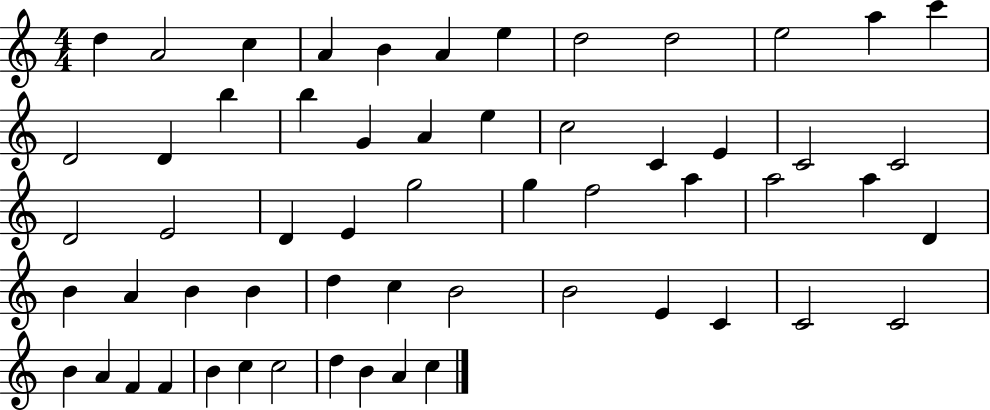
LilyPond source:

{
  \clef treble
  \numericTimeSignature
  \time 4/4
  \key c \major
  d''4 a'2 c''4 | a'4 b'4 a'4 e''4 | d''2 d''2 | e''2 a''4 c'''4 | \break d'2 d'4 b''4 | b''4 g'4 a'4 e''4 | c''2 c'4 e'4 | c'2 c'2 | \break d'2 e'2 | d'4 e'4 g''2 | g''4 f''2 a''4 | a''2 a''4 d'4 | \break b'4 a'4 b'4 b'4 | d''4 c''4 b'2 | b'2 e'4 c'4 | c'2 c'2 | \break b'4 a'4 f'4 f'4 | b'4 c''4 c''2 | d''4 b'4 a'4 c''4 | \bar "|."
}